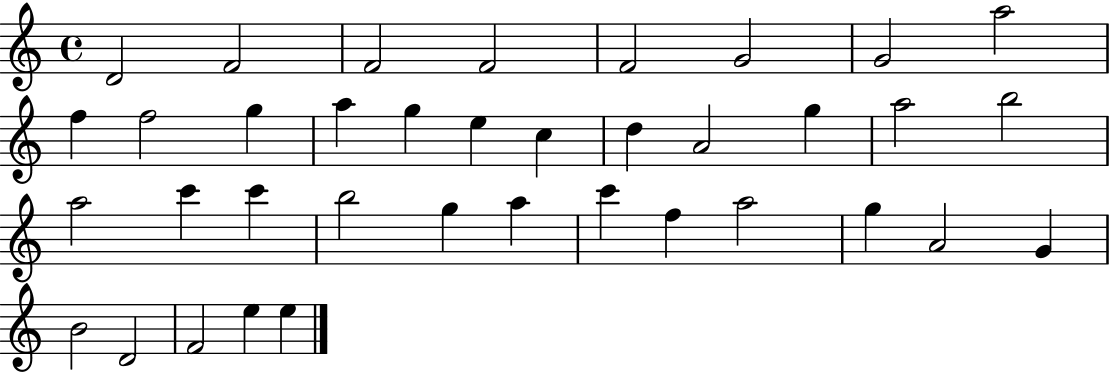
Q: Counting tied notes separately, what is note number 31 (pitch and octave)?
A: A4